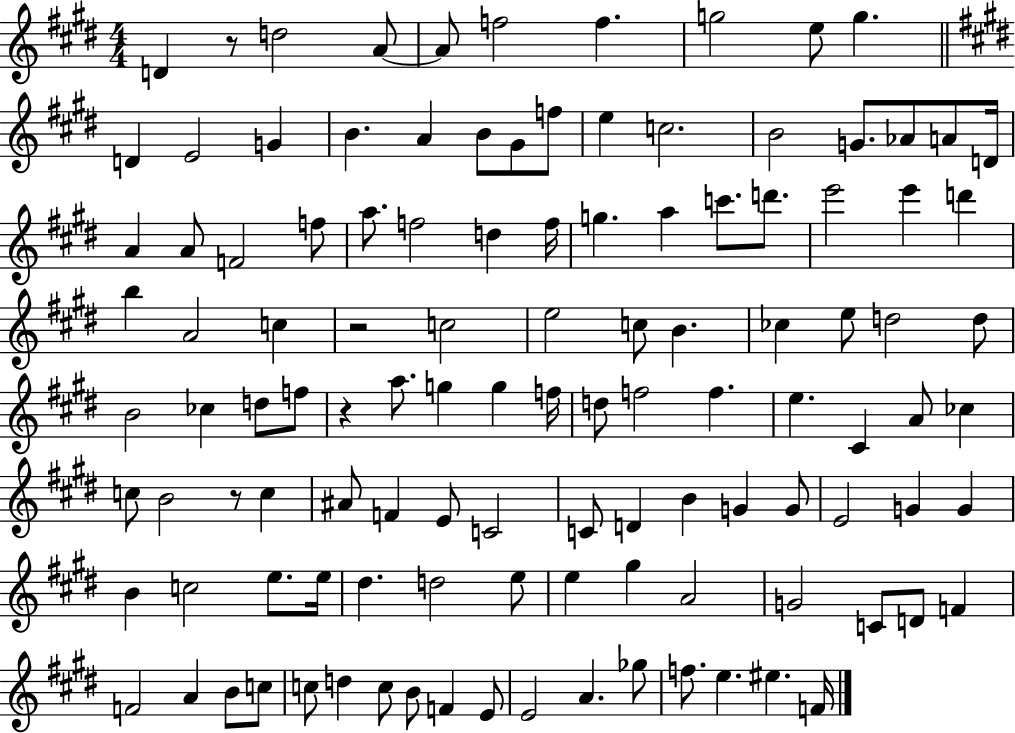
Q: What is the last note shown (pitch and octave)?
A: F4